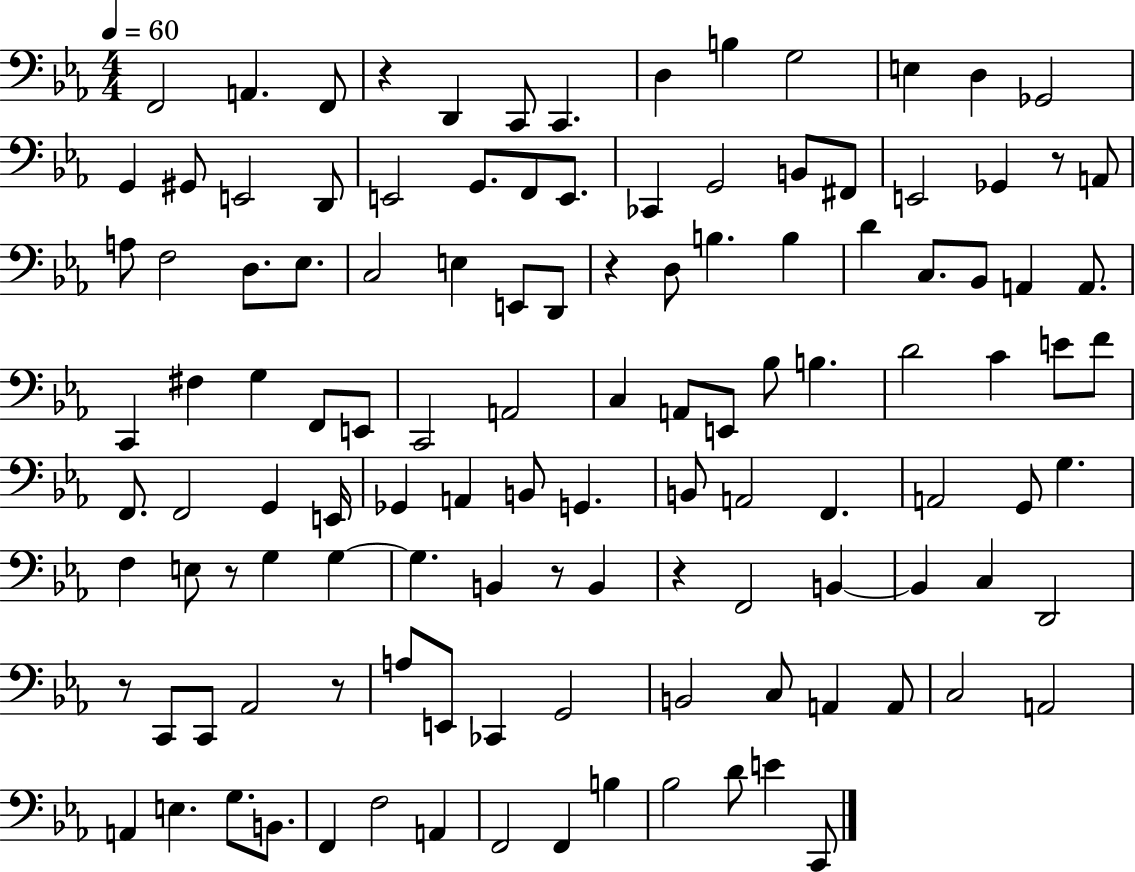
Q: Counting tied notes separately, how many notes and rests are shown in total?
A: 120